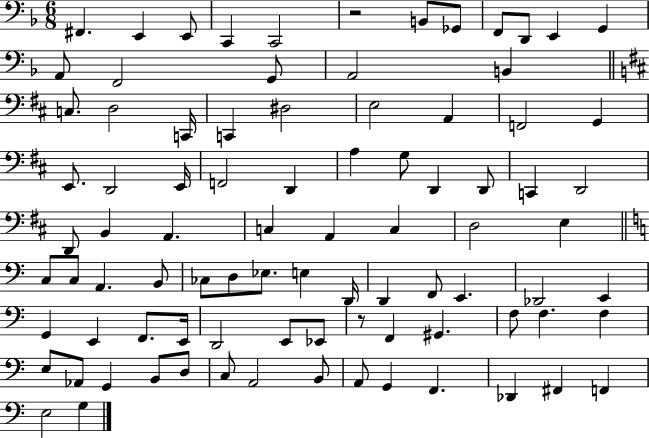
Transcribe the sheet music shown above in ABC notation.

X:1
T:
M:6/8
L:1/8
K:F clef=bass
^F,,3 E,,2 E,, | C,,2 C,,4 | z4 =B,, _G,, | F,, D,, E,,2 G,,2 |
A,, F,,4 G,, | A,,4 =B,,2 ||
K:D clef=bass
=C,3/2 D,4 =C,,/2 | =C,,2 ^D,4 | E,4 A,,2 | =F,,4 G,,2 |
E,,3/2 D,,4 E,,/2 | =F,,4 D,,2 | A,2 G, D,,2 D,, | =C,,2 D,,4 |
D,, B,,2 A,,3 | =C,2 A,,2 =C,2 | D,4 E,2 ||
K:C clef=bass
C, C, A,,3 B,, | _C, D, _E,3/2 =E,2 D,,/2 | D,,2 F,, E,,3 | _D,,4 E,,2 |
G,,2 E,,2 F,,3/2 E,,/2 | D,,4 E,, _E,, | z F,,2 ^G,,3 | F, F,3 F,2 |
E, _A,, G,,2 B,, D, | C, A,,4 B,, | A,, G,,2 F,,3 | _D,,2 ^F,,2 =F,,2 |
E,4 G,2 |]